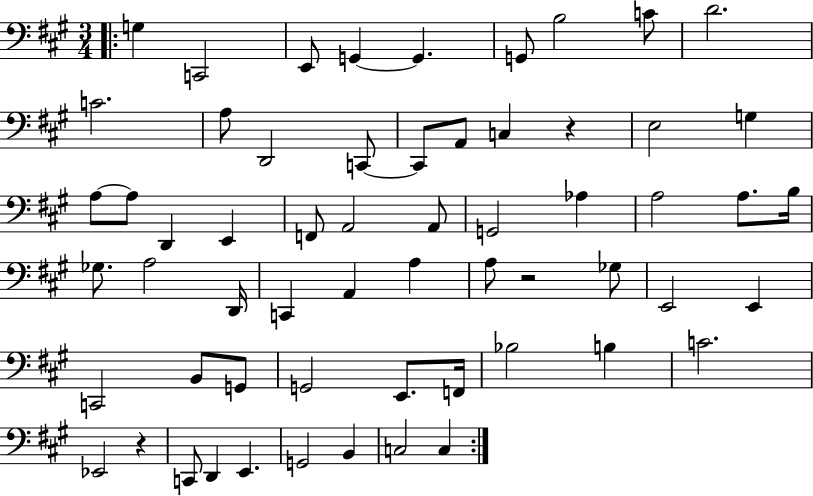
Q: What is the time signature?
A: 3/4